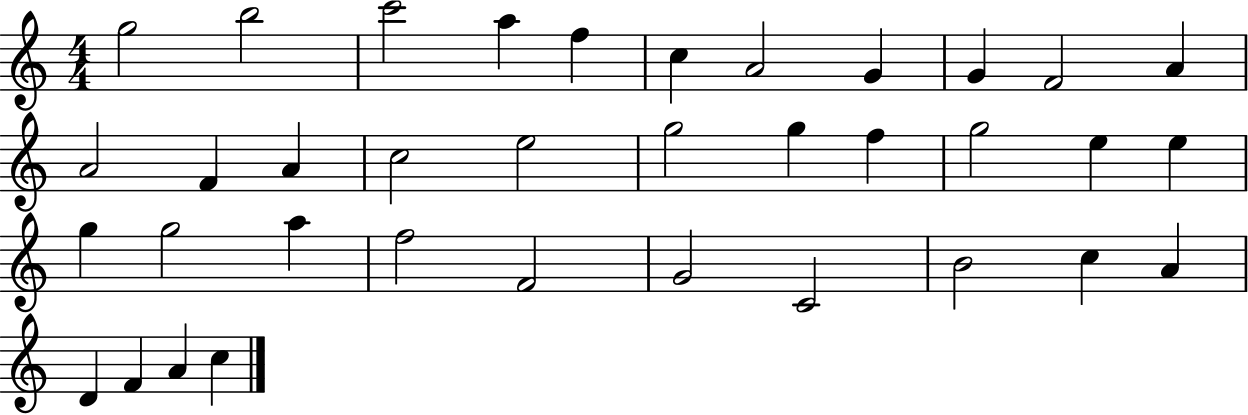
G5/h B5/h C6/h A5/q F5/q C5/q A4/h G4/q G4/q F4/h A4/q A4/h F4/q A4/q C5/h E5/h G5/h G5/q F5/q G5/h E5/q E5/q G5/q G5/h A5/q F5/h F4/h G4/h C4/h B4/h C5/q A4/q D4/q F4/q A4/q C5/q